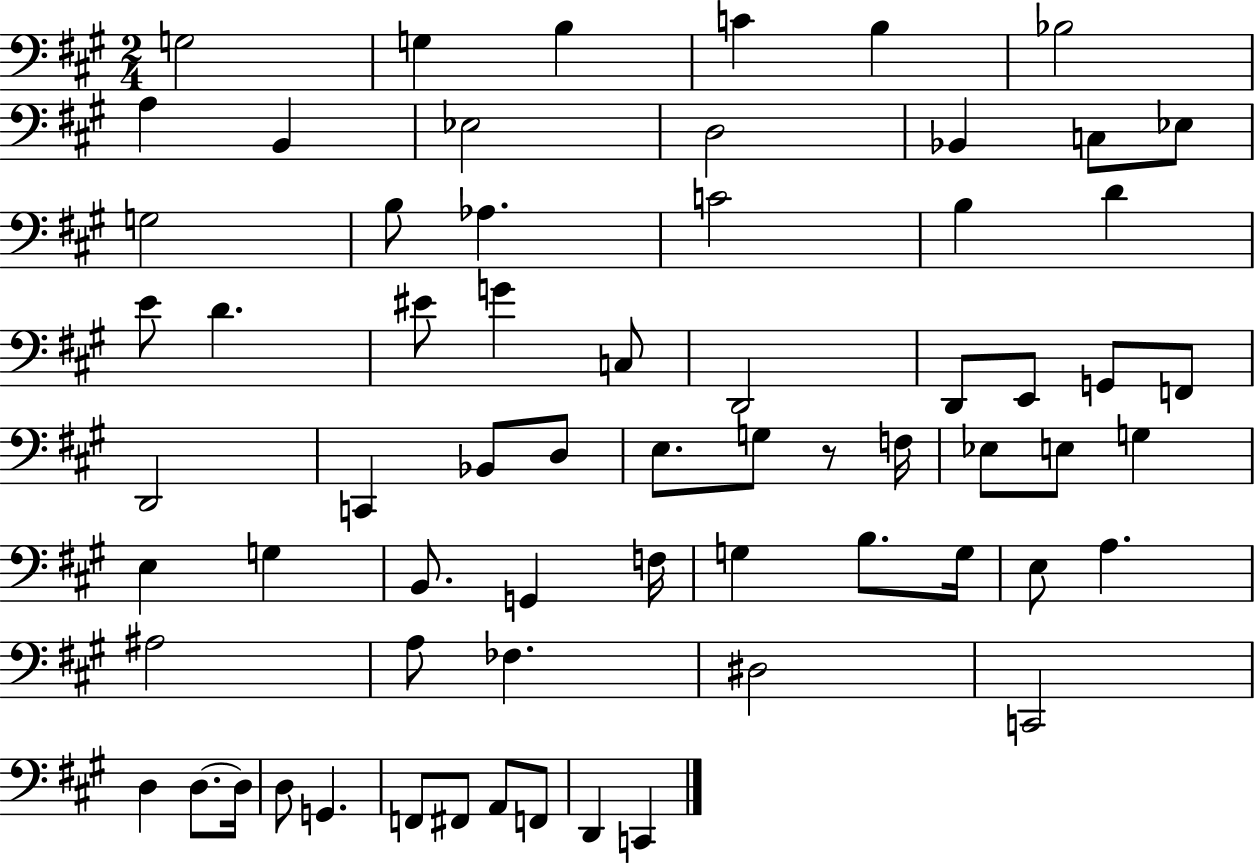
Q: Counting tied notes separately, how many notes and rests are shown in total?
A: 66